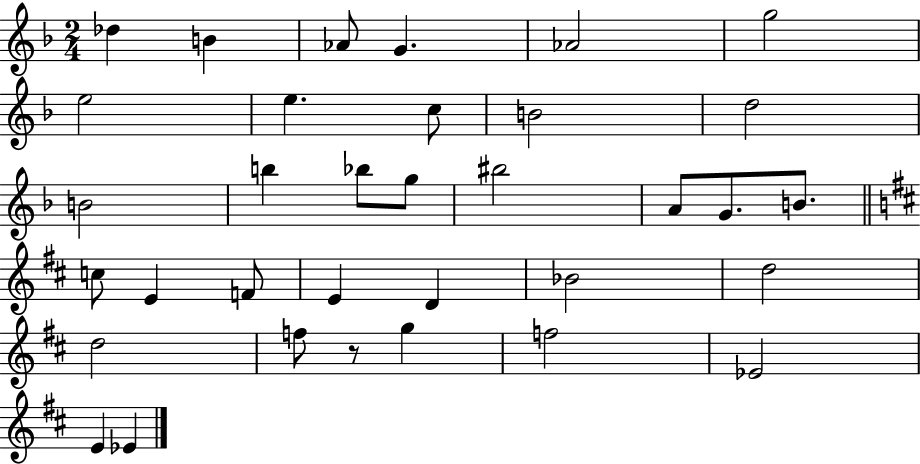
{
  \clef treble
  \numericTimeSignature
  \time 2/4
  \key f \major
  des''4 b'4 | aes'8 g'4. | aes'2 | g''2 | \break e''2 | e''4. c''8 | b'2 | d''2 | \break b'2 | b''4 bes''8 g''8 | bis''2 | a'8 g'8. b'8. | \break \bar "||" \break \key d \major c''8 e'4 f'8 | e'4 d'4 | bes'2 | d''2 | \break d''2 | f''8 r8 g''4 | f''2 | ees'2 | \break e'4 ees'4 | \bar "|."
}